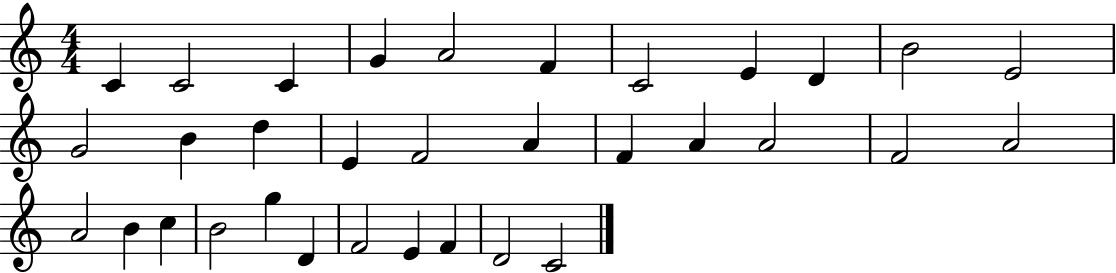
C4/q C4/h C4/q G4/q A4/h F4/q C4/h E4/q D4/q B4/h E4/h G4/h B4/q D5/q E4/q F4/h A4/q F4/q A4/q A4/h F4/h A4/h A4/h B4/q C5/q B4/h G5/q D4/q F4/h E4/q F4/q D4/h C4/h